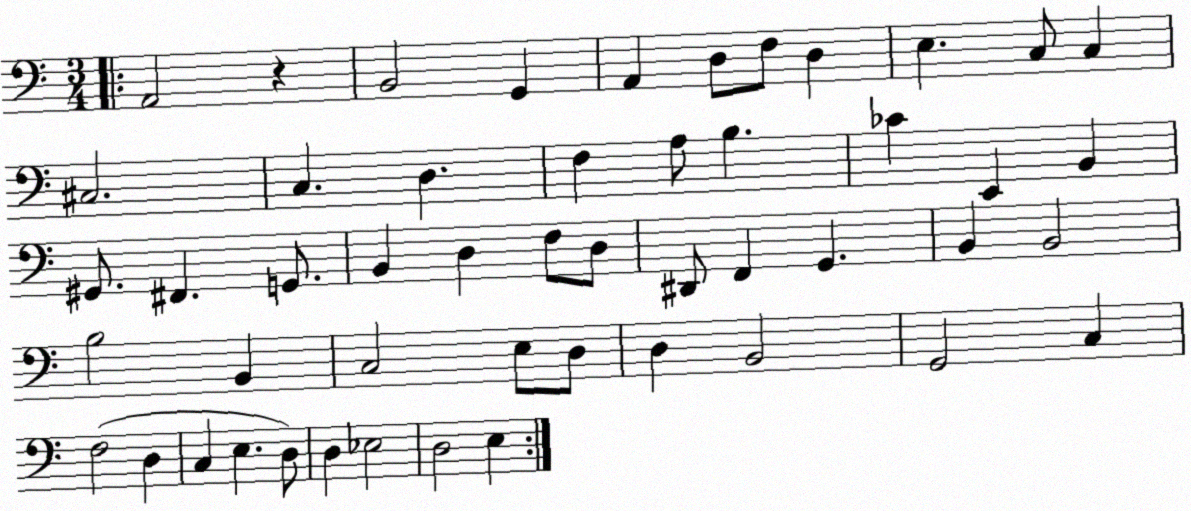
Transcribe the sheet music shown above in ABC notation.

X:1
T:
M:3/4
L:1/8
K:C clef=bass
|: A,,4 z2 | B,,4 G,,2 | A,,2 D, F, D,2 | E,3 C, C,2 |
^C,6 | C,3 D,3 | F,2 A, B,3 | _C2 E,,2 B,,2 |
^G,,3/2 ^F,,3 =G,,3/2 | B,,2 D,2 F, D, | ^D,, F,,2 G,,3 | B,,2 B,,4 |
B,4 B,,2 | C,4 E, D, | D,2 B,,4 | G,,4 C,2 |
(F,4 D,2 | C,2 E,3 D,) | D,2 _E,4 | D,4 E,2 :|